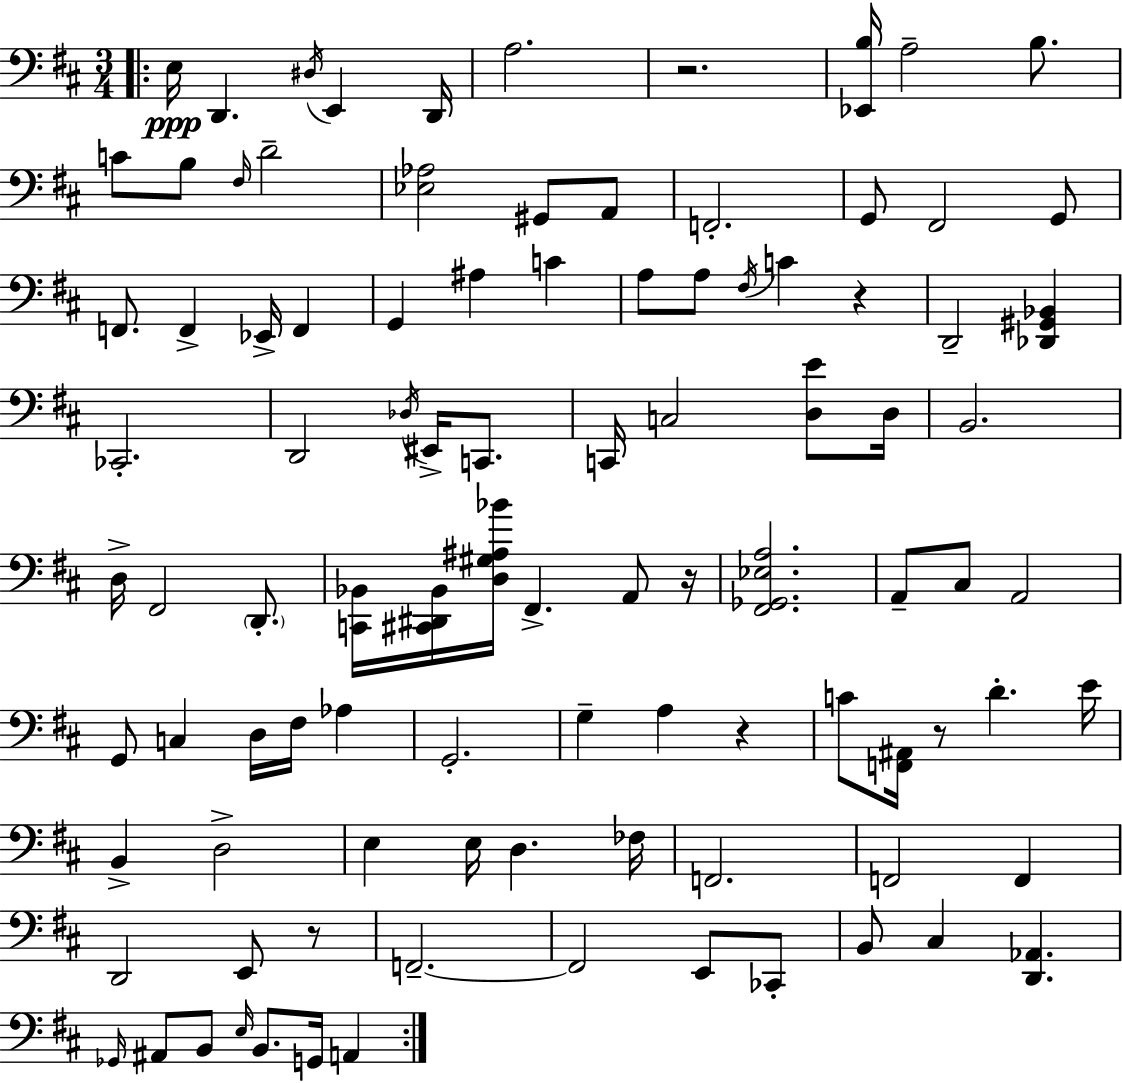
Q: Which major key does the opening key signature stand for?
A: D major